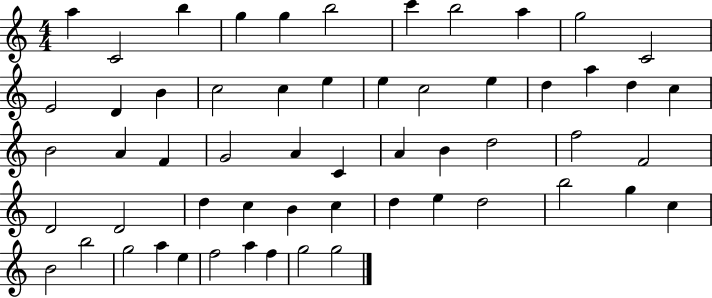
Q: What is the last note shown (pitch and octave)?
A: G5